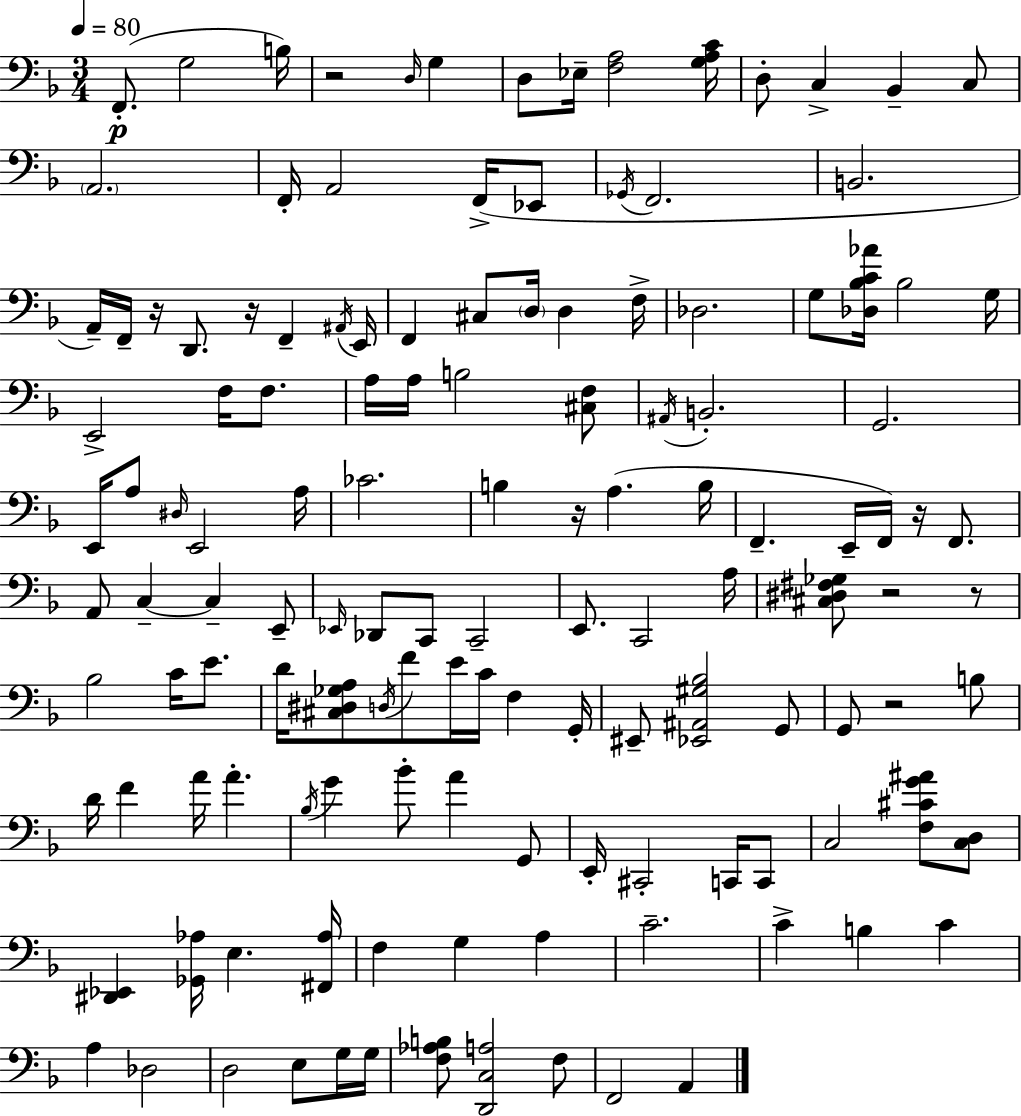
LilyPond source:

{
  \clef bass
  \numericTimeSignature
  \time 3/4
  \key d \minor
  \tempo 4 = 80
  f,8.-.(\p g2 b16) | r2 \grace { d16 } g4 | d8 ees16-- <f a>2 <g a c'>16 | d8-. c4-> bes,4-- c8 | \break \parenthesize a,2. | f,16-. a,2 f,16->( ees,8 | \acciaccatura { ges,16 } f,2. | b,2. | \break a,16--) f,16-- r16 d,8. r16 f,4-- \acciaccatura { ais,16 } e,16 | f,4 cis8 \parenthesize d16 d4 f16-> | des2. | g8 <des bes c' aes'>16 bes2 g16 | \break e,2-> f16 f8. | a16 a16 b2 <cis f>8 | \acciaccatura { ais,16 } b,2.-. | g,2. | \break e,16 a8 \grace { dis16 } e,2 a16 | ces'2. | b4 r16 a4.( b16 | f,4.-- e,16-- f,16) r16 f,8. | \break a,8 c4--~ c4-- e,8-- | \grace { ees,16 } des,8 c,8 c,2-- | e,8. c,2 a16 | <cis dis fis ges>8 r2 r8 | \break bes2 c'16 e'8. | d'16 <cis dis ges a>8 \acciaccatura { d16 } f'8 e'16 c'16 f4 g,16-. | eis,8-- <ees, ais, gis bes>2 g,8 | g,8 r2 b8 | \break d'16 f'4 a'16 a'4.-. | \acciaccatura { bes16 } g'4 bes'8-. a'4 g,8 | e,16-. cis,2-. c,16 c,8 | c2 <f cis' g' ais'>8 <c d>8 | \break <dis, ees,>4 <ges, aes>16 e4. <fis, aes>16 | f4 g4 a4 | c'2.-- | c'4-> b4 c'4 | \break a4 des2 | d2 e8 g16 g16 | <f aes b>8 <d, c a>2 f8 | f,2 a,4 | \break \bar "|."
}